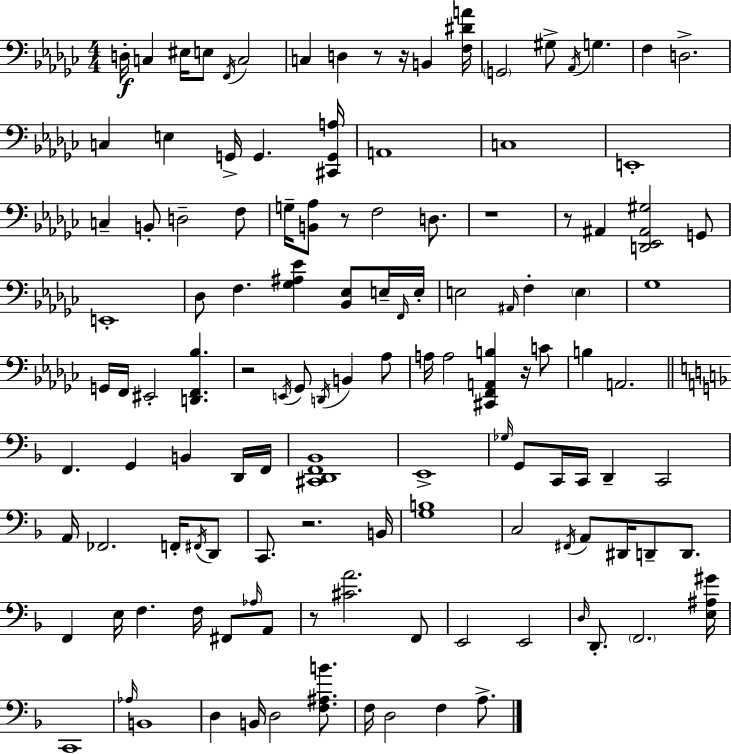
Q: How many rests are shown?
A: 9